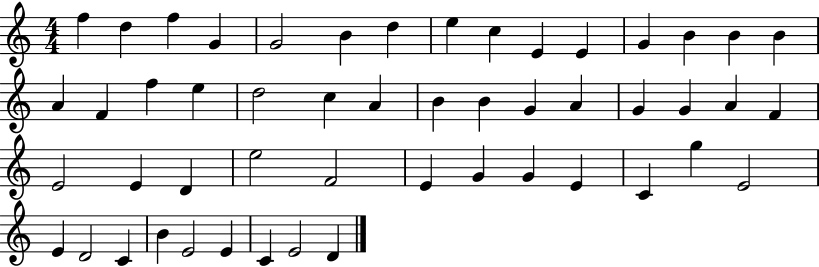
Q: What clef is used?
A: treble